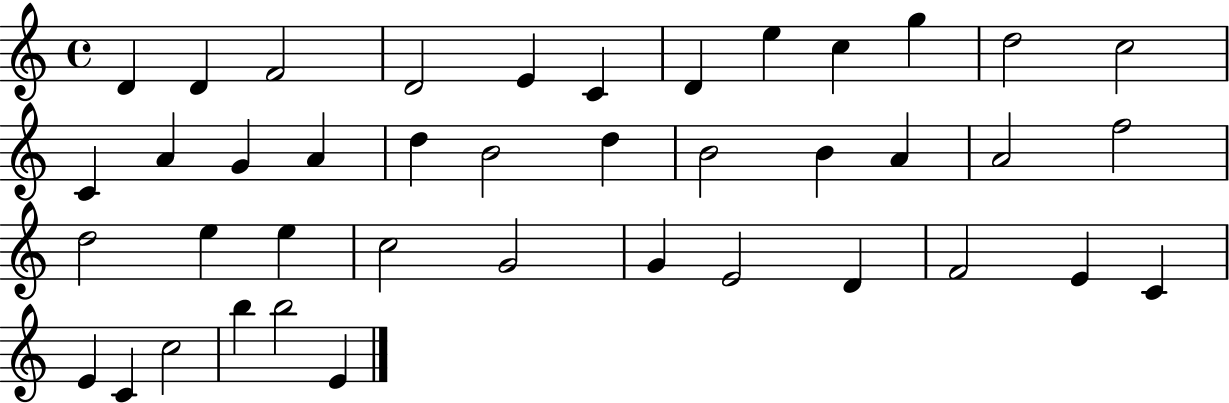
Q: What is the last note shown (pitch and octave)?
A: E4